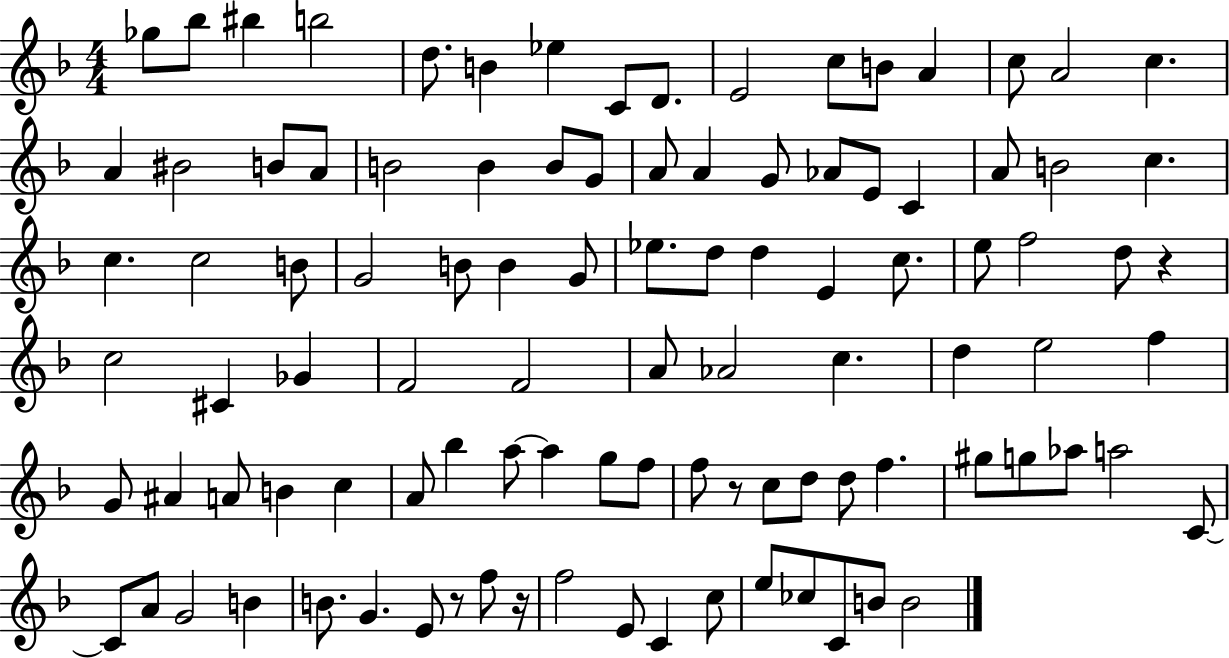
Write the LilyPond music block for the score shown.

{
  \clef treble
  \numericTimeSignature
  \time 4/4
  \key f \major
  ges''8 bes''8 bis''4 b''2 | d''8. b'4 ees''4 c'8 d'8. | e'2 c''8 b'8 a'4 | c''8 a'2 c''4. | \break a'4 bis'2 b'8 a'8 | b'2 b'4 b'8 g'8 | a'8 a'4 g'8 aes'8 e'8 c'4 | a'8 b'2 c''4. | \break c''4. c''2 b'8 | g'2 b'8 b'4 g'8 | ees''8. d''8 d''4 e'4 c''8. | e''8 f''2 d''8 r4 | \break c''2 cis'4 ges'4 | f'2 f'2 | a'8 aes'2 c''4. | d''4 e''2 f''4 | \break g'8 ais'4 a'8 b'4 c''4 | a'8 bes''4 a''8~ a''4 g''8 f''8 | f''8 r8 c''8 d''8 d''8 f''4. | gis''8 g''8 aes''8 a''2 c'8~ | \break c'8 a'8 g'2 b'4 | b'8. g'4. e'8 r8 f''8 r16 | f''2 e'8 c'4 c''8 | e''8 ces''8 c'8 b'8 b'2 | \break \bar "|."
}